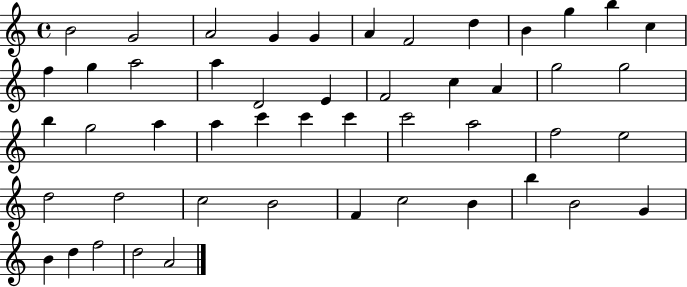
B4/h G4/h A4/h G4/q G4/q A4/q F4/h D5/q B4/q G5/q B5/q C5/q F5/q G5/q A5/h A5/q D4/h E4/q F4/h C5/q A4/q G5/h G5/h B5/q G5/h A5/q A5/q C6/q C6/q C6/q C6/h A5/h F5/h E5/h D5/h D5/h C5/h B4/h F4/q C5/h B4/q B5/q B4/h G4/q B4/q D5/q F5/h D5/h A4/h